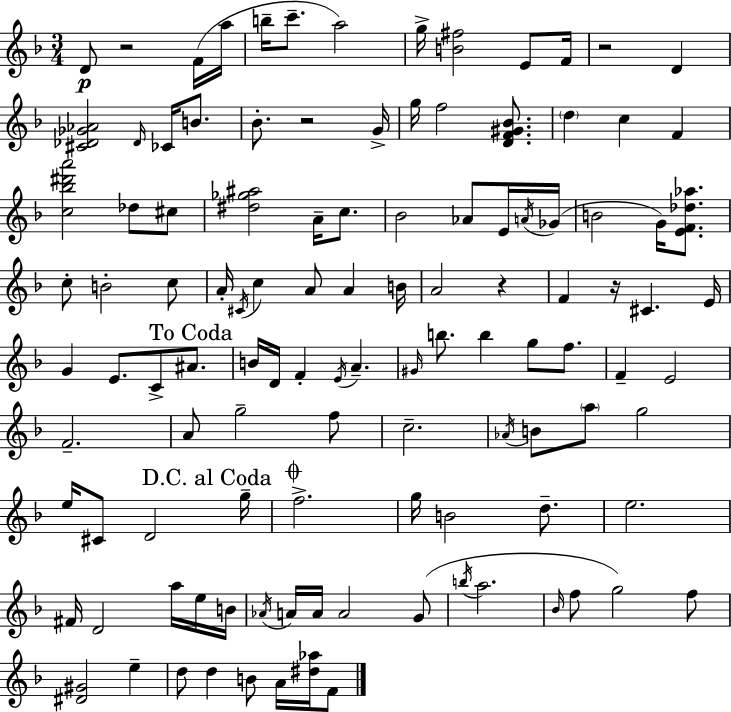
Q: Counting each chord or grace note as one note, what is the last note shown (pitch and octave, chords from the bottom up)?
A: F4